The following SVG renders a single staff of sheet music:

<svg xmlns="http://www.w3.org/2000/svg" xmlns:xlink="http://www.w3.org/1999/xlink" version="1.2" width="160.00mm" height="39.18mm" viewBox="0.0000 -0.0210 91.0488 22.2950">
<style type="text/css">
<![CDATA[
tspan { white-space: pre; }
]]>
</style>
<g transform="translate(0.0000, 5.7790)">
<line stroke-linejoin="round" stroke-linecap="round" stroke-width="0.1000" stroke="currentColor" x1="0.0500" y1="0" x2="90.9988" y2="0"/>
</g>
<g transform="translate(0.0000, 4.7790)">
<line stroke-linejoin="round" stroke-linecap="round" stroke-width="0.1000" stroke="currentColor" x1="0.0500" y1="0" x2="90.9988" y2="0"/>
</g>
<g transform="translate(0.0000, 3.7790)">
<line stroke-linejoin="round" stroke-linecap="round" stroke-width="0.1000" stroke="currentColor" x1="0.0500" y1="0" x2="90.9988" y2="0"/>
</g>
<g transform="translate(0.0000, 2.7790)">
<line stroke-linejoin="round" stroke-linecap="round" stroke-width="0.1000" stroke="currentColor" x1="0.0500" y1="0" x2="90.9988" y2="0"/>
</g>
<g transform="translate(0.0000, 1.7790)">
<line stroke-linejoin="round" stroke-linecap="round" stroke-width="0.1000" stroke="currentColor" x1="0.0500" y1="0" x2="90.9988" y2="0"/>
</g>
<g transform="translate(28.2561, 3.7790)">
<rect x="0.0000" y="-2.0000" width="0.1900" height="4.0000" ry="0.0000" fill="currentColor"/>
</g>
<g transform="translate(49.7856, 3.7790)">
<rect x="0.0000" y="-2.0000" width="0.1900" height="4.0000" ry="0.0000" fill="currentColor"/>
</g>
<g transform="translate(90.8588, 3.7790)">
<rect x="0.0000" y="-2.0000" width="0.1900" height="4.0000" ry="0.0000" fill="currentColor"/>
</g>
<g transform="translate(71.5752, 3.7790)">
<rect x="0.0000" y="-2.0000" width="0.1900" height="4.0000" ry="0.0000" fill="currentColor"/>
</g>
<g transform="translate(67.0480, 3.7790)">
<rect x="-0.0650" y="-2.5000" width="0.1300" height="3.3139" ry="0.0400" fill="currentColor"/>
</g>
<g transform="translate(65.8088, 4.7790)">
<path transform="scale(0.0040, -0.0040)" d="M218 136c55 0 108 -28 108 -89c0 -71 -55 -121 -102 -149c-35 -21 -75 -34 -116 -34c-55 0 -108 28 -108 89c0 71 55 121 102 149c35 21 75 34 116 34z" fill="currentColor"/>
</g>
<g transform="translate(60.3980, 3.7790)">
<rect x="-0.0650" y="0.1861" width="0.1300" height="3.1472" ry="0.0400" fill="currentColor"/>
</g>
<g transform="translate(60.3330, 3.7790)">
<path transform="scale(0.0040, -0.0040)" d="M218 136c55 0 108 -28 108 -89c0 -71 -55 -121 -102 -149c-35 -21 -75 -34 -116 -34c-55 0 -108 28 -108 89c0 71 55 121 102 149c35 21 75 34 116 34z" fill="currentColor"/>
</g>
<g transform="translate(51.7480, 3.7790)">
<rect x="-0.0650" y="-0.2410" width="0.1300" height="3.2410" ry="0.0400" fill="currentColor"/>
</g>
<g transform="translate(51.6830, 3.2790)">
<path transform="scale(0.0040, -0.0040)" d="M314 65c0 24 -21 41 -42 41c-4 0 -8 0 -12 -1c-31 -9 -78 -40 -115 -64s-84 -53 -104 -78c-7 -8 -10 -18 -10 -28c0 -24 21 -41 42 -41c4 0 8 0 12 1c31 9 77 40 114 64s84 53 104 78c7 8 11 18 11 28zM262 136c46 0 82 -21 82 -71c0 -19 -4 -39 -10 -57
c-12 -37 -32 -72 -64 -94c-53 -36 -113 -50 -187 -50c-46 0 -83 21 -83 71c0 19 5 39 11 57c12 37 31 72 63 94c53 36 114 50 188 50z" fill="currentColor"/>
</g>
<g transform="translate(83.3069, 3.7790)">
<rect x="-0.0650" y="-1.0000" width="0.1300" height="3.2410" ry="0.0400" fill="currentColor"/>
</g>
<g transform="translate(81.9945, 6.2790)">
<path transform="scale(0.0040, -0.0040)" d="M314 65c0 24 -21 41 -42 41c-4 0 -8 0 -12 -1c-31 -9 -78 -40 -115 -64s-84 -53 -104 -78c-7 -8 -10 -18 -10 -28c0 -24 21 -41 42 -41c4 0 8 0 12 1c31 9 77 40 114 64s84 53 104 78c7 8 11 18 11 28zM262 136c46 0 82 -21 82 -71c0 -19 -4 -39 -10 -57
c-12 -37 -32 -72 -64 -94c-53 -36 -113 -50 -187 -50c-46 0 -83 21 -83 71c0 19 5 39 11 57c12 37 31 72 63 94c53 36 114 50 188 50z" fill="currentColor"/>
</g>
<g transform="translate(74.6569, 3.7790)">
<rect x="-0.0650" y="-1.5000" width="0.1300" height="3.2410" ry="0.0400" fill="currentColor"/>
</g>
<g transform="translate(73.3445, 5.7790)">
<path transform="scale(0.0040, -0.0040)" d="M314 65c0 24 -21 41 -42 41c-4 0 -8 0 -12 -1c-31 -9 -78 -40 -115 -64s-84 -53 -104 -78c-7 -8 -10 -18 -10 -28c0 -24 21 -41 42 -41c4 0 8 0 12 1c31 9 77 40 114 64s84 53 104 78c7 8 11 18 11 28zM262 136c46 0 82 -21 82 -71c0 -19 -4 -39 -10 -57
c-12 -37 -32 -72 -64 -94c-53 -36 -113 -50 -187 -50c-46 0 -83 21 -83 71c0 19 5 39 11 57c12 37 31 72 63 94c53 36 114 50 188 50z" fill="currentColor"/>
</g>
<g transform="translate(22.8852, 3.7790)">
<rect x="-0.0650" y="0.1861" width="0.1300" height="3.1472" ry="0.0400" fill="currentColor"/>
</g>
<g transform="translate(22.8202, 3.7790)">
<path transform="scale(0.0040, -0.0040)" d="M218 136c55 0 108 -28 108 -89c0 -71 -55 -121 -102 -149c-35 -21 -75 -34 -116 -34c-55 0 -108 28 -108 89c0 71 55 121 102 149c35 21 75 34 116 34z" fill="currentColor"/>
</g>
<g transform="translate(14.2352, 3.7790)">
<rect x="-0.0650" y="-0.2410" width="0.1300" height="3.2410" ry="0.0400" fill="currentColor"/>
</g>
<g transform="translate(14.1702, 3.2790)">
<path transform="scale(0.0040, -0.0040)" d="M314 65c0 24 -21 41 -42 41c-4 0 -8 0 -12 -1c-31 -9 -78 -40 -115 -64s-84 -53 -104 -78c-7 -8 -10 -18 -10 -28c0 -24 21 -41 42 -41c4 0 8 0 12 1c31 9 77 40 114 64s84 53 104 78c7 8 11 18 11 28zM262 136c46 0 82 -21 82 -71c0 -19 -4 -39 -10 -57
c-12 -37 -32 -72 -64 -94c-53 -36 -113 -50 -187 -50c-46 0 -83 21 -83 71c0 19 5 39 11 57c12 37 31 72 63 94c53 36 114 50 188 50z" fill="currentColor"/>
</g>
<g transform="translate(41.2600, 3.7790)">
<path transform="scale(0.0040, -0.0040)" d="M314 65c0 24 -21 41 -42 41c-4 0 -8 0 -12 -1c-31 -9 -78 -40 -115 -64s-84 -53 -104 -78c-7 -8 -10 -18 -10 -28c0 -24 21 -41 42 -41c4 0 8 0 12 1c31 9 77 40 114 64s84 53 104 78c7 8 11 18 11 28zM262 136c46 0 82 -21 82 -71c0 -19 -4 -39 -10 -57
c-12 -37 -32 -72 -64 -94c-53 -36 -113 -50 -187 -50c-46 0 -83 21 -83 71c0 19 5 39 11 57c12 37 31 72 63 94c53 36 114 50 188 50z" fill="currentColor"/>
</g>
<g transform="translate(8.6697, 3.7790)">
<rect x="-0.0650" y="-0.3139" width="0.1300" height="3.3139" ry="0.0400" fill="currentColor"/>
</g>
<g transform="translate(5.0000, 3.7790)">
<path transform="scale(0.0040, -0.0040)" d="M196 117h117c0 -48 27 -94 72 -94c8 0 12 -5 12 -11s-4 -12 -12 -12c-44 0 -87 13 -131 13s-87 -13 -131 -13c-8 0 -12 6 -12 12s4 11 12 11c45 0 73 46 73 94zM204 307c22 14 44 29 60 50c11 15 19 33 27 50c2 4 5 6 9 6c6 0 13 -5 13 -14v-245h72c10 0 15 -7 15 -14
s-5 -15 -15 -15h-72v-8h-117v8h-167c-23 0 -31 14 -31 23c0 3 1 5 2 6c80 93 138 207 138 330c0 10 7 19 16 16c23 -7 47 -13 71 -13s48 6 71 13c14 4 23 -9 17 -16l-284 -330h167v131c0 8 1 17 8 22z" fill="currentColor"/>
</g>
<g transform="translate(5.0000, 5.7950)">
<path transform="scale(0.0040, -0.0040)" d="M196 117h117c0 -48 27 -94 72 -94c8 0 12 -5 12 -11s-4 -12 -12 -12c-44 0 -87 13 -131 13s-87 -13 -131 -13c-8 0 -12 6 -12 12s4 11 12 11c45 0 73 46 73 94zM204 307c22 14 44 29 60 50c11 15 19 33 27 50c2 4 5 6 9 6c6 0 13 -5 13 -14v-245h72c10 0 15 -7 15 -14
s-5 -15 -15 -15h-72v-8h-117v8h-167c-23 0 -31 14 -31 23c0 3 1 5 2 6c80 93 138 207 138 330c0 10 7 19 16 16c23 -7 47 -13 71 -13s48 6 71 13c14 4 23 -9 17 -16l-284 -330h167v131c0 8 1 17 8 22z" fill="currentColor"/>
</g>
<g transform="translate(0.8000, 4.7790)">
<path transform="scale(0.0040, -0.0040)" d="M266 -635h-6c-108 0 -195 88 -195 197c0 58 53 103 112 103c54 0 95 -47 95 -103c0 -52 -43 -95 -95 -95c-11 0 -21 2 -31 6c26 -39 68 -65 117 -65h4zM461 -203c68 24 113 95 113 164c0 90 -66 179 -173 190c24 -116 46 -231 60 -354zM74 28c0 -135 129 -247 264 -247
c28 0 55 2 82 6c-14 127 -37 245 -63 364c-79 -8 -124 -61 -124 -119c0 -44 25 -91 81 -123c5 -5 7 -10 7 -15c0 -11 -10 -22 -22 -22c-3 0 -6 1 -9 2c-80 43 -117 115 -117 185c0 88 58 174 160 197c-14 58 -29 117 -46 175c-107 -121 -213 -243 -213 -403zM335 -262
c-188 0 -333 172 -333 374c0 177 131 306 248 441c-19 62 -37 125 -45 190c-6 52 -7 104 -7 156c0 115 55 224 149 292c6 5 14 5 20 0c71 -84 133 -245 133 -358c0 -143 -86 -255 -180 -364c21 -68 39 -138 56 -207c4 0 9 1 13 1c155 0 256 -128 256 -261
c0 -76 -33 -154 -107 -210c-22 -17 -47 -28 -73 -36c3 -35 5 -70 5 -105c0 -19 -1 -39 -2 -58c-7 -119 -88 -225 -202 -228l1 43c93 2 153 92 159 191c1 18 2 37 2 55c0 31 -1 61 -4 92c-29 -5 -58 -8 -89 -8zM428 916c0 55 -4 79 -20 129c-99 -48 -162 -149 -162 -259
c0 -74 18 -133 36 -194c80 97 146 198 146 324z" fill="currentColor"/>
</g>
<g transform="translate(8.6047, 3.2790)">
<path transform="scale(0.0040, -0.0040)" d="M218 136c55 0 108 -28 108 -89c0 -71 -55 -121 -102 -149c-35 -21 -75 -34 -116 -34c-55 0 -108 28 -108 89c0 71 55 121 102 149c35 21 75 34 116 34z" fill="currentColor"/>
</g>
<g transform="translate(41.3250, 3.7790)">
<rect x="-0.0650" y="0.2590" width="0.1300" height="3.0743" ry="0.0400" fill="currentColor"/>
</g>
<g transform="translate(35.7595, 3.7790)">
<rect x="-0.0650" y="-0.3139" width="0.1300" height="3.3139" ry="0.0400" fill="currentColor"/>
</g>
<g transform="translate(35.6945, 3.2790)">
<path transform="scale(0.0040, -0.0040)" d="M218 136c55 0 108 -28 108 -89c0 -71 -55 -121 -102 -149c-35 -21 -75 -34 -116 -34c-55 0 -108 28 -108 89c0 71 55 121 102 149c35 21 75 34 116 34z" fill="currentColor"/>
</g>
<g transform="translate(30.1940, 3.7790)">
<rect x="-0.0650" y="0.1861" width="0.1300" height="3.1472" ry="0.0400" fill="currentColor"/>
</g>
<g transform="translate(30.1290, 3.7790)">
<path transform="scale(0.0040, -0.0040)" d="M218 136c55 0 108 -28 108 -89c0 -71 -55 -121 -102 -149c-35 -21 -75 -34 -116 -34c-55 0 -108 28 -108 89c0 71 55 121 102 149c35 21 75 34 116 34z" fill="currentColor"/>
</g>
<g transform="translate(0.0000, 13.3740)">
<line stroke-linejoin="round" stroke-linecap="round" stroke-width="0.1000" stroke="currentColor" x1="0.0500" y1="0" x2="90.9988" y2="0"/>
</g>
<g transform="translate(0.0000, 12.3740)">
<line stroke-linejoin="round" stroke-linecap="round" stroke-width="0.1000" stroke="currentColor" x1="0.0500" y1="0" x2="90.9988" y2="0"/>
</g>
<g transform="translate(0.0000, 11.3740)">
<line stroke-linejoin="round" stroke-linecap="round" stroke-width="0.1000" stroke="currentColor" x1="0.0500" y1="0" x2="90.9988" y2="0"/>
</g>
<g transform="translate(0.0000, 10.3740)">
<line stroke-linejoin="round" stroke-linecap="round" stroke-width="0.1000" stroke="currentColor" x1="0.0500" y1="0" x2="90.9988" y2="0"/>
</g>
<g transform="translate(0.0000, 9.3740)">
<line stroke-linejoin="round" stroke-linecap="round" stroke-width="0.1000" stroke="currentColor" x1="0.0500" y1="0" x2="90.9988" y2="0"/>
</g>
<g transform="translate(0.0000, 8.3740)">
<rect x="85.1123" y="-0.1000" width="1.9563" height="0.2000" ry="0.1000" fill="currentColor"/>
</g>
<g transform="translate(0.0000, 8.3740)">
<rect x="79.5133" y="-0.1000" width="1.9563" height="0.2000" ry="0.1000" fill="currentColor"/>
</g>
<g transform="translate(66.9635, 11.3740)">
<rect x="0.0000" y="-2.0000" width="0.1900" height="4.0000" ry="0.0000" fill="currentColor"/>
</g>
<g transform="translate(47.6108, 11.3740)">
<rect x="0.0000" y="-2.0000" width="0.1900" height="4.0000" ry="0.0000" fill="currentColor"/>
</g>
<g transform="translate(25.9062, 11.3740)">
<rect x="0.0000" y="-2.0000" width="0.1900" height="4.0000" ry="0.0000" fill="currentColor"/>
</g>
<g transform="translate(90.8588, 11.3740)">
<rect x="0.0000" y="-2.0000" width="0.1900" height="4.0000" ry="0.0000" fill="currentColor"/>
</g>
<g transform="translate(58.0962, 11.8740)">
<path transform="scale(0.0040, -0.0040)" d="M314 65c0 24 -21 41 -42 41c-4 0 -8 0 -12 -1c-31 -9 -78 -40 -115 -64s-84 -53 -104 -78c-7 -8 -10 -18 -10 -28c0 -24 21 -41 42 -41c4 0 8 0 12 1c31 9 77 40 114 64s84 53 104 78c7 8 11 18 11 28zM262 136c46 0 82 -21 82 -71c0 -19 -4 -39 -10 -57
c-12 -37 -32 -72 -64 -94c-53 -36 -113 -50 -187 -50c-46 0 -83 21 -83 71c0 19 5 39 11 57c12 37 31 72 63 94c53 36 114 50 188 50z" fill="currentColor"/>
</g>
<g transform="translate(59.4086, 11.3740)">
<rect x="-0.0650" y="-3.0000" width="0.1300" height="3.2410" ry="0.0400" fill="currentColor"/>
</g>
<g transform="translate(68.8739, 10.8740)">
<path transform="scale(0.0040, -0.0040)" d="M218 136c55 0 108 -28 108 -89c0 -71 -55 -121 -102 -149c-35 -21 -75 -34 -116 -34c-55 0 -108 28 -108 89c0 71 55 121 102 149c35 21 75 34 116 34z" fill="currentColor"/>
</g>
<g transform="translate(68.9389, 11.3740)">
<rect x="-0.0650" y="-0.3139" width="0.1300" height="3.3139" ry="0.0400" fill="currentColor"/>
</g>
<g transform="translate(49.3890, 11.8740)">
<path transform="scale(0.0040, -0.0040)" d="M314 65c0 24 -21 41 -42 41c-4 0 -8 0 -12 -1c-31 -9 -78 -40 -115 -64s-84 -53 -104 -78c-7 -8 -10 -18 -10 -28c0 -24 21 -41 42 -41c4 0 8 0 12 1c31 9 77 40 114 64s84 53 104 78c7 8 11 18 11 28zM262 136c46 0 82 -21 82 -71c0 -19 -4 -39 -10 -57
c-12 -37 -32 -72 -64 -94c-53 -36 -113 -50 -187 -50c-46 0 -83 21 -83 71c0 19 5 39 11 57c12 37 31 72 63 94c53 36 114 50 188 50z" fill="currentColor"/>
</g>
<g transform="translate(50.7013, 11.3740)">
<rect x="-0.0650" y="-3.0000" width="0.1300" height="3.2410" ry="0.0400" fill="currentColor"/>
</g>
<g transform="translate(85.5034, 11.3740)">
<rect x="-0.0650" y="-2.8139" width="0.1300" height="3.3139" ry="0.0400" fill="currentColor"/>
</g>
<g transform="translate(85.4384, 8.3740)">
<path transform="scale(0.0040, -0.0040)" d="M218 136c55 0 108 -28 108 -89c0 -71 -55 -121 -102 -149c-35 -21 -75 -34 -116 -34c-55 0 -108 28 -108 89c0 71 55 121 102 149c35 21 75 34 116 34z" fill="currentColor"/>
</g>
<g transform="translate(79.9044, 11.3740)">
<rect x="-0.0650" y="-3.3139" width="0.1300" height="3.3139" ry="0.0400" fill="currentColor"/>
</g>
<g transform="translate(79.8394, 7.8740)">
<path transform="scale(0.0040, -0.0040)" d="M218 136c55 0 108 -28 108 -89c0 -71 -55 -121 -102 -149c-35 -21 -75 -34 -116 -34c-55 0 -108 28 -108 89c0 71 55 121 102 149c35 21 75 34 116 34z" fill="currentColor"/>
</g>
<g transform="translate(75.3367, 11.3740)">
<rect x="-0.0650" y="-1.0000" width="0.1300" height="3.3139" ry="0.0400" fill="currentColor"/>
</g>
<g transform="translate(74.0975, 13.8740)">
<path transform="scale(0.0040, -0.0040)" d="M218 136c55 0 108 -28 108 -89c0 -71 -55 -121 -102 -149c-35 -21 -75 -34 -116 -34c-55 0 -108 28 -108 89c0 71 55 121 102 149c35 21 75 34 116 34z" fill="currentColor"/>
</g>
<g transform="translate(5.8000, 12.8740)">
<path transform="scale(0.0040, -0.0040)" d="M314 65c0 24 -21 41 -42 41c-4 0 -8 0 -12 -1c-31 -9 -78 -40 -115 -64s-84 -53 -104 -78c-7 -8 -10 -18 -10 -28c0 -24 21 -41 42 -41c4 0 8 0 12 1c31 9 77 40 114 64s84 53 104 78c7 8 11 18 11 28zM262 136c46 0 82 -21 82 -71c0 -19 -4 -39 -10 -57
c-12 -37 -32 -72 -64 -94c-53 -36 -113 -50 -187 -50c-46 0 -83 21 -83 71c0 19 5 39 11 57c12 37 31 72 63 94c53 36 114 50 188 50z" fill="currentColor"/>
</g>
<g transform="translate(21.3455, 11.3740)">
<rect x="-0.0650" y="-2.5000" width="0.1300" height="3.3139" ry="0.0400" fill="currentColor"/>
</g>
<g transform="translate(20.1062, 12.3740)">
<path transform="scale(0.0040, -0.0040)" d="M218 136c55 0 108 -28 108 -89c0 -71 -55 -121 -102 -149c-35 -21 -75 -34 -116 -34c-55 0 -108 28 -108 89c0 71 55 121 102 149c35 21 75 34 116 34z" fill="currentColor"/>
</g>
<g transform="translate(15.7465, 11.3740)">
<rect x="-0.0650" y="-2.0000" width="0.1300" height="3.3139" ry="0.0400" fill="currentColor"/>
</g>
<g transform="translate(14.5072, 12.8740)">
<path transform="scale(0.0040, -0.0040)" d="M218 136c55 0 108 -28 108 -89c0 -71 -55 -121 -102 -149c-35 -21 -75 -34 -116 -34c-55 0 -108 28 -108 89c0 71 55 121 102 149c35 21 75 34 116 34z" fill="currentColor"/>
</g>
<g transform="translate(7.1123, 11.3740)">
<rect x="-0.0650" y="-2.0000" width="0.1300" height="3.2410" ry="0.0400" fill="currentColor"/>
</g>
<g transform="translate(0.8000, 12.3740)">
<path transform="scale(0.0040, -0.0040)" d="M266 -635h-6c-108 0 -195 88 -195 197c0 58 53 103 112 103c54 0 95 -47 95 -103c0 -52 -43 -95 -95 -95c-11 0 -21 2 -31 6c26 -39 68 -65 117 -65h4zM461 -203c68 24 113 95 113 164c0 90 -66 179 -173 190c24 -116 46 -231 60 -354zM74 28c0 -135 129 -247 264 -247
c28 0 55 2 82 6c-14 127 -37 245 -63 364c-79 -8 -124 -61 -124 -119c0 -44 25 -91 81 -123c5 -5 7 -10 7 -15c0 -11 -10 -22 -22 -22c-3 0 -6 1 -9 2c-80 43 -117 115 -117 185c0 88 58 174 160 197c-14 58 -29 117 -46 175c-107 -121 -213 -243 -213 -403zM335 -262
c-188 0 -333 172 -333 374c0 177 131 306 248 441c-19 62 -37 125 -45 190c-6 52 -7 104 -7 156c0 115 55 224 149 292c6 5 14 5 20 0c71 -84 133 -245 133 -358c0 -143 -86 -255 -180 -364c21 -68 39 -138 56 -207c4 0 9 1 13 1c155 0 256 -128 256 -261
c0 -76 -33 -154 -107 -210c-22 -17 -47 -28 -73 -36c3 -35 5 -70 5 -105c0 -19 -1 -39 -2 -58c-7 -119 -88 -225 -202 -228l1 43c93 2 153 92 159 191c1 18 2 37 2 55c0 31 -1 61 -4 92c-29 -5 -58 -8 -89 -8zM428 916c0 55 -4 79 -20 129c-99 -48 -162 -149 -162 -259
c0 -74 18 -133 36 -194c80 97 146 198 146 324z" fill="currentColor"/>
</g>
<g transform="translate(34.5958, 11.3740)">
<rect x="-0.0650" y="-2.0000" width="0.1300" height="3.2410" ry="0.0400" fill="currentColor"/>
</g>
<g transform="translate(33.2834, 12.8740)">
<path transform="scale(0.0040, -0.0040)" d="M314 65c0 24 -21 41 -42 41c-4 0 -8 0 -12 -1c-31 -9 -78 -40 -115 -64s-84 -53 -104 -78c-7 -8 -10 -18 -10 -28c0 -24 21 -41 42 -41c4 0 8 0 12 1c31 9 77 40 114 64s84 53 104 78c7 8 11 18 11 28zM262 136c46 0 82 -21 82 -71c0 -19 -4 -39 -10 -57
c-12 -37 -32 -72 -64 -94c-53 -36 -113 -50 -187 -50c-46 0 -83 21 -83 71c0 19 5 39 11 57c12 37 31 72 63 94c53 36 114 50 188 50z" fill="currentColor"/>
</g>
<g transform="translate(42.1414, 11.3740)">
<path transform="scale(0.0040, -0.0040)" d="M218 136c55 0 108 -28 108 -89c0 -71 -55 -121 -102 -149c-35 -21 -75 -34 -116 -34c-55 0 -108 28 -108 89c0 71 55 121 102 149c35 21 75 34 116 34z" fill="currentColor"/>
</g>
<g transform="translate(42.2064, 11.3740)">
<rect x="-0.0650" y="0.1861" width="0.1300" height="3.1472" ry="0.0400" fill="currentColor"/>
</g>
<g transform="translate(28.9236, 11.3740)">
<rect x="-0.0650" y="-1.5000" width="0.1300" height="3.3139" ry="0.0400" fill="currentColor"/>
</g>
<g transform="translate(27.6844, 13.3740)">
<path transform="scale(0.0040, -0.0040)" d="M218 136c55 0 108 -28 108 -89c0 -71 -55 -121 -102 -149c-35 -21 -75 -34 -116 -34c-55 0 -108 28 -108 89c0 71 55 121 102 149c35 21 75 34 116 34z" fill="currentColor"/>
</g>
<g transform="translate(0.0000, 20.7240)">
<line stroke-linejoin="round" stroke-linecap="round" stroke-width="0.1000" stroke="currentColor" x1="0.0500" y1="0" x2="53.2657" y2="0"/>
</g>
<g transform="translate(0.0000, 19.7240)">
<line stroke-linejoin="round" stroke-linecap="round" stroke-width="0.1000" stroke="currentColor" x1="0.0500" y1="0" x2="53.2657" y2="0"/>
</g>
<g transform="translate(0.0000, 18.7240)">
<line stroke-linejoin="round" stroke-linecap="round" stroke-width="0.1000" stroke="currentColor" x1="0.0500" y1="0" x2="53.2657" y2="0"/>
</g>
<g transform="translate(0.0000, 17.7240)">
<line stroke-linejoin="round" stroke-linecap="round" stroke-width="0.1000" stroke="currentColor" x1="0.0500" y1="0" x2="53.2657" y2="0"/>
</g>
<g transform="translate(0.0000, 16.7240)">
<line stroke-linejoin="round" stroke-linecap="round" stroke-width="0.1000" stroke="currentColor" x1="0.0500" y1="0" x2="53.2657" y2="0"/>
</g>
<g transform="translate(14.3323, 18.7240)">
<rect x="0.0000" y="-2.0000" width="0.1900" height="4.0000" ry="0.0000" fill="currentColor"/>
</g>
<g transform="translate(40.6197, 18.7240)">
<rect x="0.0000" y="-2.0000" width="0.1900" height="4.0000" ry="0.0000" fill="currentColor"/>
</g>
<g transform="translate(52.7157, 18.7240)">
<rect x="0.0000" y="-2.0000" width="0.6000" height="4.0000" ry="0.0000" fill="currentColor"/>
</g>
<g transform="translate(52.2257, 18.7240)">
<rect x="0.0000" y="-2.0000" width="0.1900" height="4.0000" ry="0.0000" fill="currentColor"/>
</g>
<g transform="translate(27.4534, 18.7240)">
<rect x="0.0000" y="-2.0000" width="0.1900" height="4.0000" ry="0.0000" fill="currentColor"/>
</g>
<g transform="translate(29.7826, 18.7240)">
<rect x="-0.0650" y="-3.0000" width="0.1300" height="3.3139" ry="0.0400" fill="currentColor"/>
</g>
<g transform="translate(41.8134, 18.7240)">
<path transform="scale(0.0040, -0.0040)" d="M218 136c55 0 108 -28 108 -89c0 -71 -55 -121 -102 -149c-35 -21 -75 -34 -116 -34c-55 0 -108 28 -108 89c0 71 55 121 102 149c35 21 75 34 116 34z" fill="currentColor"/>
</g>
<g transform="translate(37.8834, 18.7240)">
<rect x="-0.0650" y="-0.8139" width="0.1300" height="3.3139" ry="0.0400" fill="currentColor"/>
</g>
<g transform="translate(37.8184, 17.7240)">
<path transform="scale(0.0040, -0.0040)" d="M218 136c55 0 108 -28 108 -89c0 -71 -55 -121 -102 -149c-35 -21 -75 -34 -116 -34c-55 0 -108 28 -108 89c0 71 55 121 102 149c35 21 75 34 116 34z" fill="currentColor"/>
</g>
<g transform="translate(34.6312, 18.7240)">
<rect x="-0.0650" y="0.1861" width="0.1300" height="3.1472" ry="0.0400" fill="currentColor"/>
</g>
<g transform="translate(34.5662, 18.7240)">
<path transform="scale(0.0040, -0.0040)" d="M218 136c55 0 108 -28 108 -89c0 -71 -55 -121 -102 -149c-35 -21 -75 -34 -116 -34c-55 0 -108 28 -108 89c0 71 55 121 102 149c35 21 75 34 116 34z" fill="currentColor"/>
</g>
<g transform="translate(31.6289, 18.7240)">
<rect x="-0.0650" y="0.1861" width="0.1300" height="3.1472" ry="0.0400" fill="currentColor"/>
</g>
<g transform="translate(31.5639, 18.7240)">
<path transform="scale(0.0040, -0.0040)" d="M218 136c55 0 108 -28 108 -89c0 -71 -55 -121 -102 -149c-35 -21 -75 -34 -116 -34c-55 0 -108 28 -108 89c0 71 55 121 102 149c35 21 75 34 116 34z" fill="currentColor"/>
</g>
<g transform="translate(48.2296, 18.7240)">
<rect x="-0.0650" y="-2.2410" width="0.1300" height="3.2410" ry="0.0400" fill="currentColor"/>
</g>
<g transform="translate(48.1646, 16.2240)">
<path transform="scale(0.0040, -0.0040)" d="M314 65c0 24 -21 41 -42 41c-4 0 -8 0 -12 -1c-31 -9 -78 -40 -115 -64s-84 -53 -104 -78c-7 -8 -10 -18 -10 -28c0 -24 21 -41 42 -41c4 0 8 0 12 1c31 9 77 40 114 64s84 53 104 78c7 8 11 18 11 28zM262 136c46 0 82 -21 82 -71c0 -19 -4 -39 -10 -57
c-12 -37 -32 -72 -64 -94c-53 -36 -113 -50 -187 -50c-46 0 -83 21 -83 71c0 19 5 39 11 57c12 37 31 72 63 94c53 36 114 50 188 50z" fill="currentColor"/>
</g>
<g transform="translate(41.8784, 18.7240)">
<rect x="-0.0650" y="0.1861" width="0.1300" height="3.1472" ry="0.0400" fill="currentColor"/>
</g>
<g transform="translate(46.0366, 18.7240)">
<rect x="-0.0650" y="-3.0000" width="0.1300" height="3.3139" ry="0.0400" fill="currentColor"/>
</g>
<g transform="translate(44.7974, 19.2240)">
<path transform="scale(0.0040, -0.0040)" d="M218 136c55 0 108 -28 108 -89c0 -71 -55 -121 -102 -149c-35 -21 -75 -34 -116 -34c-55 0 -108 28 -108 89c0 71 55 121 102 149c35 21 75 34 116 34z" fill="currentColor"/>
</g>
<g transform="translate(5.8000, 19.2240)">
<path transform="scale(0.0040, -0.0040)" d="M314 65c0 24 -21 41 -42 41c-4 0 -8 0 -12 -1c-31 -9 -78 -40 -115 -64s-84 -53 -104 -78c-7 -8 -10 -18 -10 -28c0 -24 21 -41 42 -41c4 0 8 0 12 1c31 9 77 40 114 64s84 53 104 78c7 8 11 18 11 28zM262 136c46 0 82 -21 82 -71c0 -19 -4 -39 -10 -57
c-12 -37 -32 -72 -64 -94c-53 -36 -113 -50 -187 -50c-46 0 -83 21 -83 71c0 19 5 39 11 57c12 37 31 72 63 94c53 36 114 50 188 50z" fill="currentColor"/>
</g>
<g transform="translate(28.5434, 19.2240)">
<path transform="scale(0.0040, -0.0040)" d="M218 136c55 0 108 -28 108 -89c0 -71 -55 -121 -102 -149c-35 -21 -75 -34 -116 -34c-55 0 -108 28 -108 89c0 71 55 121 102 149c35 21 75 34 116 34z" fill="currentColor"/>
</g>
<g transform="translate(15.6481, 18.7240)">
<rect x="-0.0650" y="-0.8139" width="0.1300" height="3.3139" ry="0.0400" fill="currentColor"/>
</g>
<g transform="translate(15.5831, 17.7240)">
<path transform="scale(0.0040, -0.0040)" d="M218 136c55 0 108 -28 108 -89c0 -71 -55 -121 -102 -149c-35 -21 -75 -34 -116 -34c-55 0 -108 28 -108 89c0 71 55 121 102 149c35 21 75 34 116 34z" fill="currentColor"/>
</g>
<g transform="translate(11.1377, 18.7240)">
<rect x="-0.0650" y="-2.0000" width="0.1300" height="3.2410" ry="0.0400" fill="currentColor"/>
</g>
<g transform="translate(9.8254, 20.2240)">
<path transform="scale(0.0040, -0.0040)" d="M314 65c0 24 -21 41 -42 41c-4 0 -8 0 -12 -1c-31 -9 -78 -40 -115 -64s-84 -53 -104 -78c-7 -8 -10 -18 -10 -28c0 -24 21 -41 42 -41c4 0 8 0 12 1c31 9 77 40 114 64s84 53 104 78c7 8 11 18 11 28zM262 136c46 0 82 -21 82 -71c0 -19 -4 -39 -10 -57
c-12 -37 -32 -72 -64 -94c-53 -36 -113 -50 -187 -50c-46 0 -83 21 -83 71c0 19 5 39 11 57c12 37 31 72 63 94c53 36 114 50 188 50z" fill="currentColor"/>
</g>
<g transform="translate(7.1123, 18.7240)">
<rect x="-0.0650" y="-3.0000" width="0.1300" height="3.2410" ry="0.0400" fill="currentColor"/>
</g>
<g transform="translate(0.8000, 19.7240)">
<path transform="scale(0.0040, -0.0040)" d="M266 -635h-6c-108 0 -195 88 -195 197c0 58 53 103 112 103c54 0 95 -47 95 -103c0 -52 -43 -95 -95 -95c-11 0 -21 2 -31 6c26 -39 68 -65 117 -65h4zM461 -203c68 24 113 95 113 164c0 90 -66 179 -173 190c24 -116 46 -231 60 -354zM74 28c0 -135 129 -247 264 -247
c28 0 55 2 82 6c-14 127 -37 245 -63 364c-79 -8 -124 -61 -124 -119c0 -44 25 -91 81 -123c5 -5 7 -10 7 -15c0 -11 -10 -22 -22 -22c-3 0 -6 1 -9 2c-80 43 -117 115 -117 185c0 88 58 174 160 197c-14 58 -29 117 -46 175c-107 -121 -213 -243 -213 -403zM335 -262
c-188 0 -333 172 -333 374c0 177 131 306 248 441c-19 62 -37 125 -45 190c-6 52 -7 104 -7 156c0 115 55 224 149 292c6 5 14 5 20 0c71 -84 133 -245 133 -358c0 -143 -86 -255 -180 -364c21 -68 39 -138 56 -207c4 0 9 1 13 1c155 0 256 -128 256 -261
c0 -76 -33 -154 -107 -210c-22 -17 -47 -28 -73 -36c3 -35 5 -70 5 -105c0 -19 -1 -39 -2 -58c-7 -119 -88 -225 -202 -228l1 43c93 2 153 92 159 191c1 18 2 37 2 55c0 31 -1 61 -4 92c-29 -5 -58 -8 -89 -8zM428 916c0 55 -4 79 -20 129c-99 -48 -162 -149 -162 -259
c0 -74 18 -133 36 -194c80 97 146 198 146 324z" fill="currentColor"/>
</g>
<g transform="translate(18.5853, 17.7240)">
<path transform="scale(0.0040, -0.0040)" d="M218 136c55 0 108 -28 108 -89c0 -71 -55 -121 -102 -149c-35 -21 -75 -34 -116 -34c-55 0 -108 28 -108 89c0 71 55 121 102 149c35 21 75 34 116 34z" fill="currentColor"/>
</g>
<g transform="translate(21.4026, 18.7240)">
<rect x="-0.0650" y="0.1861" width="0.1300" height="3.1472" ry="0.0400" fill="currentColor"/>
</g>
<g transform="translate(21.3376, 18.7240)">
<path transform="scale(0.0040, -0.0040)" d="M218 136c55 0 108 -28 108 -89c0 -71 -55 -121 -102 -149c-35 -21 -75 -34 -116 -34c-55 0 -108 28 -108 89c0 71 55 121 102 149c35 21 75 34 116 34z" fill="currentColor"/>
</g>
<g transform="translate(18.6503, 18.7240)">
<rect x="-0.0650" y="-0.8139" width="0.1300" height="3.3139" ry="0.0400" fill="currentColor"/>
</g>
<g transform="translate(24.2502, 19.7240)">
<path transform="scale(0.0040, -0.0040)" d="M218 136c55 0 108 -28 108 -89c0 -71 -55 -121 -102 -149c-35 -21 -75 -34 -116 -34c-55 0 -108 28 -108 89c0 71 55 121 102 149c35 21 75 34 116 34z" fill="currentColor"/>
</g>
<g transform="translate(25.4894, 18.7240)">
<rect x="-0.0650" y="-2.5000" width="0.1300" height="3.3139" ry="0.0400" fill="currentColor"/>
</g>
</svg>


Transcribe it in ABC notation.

X:1
T:
M:4/4
L:1/8
K:C
c2 c4 B2 | B2 c2 B4 | c4 B2 G2 | E4 D4 |
F4 F2 G2 | E2 F4 B2 | A4 A4 | c2 D2 b2 a2 |
A4 F4 | d2 d2 B2 G2 | A2 B2 B2 d2 | B2 A2 g4 |]